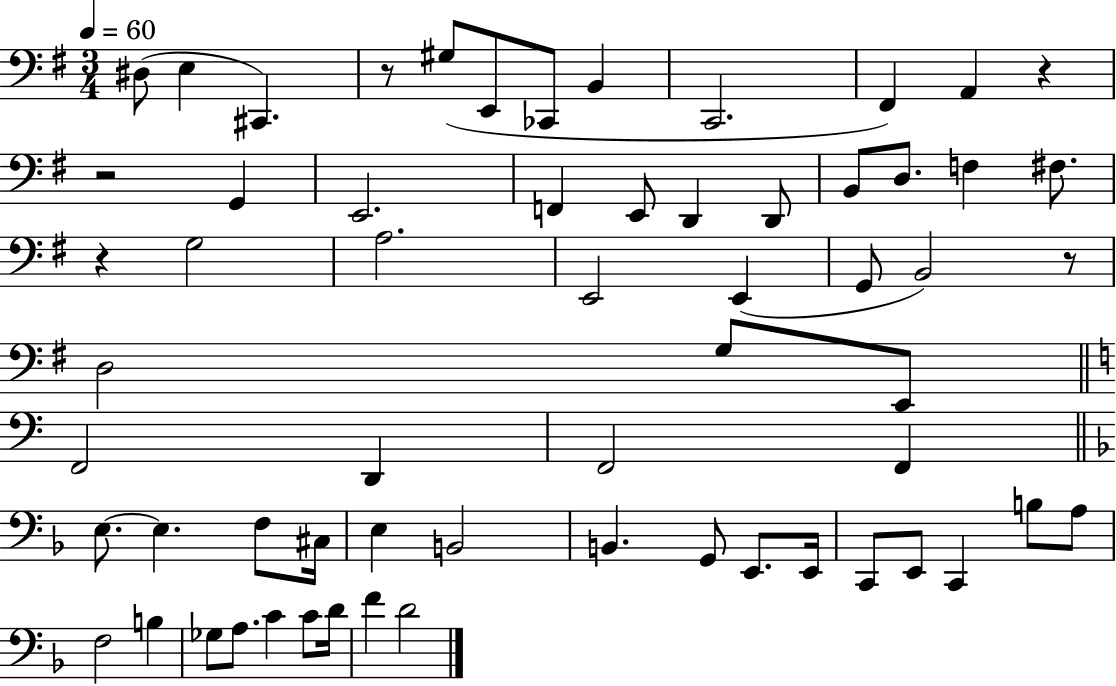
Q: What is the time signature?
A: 3/4